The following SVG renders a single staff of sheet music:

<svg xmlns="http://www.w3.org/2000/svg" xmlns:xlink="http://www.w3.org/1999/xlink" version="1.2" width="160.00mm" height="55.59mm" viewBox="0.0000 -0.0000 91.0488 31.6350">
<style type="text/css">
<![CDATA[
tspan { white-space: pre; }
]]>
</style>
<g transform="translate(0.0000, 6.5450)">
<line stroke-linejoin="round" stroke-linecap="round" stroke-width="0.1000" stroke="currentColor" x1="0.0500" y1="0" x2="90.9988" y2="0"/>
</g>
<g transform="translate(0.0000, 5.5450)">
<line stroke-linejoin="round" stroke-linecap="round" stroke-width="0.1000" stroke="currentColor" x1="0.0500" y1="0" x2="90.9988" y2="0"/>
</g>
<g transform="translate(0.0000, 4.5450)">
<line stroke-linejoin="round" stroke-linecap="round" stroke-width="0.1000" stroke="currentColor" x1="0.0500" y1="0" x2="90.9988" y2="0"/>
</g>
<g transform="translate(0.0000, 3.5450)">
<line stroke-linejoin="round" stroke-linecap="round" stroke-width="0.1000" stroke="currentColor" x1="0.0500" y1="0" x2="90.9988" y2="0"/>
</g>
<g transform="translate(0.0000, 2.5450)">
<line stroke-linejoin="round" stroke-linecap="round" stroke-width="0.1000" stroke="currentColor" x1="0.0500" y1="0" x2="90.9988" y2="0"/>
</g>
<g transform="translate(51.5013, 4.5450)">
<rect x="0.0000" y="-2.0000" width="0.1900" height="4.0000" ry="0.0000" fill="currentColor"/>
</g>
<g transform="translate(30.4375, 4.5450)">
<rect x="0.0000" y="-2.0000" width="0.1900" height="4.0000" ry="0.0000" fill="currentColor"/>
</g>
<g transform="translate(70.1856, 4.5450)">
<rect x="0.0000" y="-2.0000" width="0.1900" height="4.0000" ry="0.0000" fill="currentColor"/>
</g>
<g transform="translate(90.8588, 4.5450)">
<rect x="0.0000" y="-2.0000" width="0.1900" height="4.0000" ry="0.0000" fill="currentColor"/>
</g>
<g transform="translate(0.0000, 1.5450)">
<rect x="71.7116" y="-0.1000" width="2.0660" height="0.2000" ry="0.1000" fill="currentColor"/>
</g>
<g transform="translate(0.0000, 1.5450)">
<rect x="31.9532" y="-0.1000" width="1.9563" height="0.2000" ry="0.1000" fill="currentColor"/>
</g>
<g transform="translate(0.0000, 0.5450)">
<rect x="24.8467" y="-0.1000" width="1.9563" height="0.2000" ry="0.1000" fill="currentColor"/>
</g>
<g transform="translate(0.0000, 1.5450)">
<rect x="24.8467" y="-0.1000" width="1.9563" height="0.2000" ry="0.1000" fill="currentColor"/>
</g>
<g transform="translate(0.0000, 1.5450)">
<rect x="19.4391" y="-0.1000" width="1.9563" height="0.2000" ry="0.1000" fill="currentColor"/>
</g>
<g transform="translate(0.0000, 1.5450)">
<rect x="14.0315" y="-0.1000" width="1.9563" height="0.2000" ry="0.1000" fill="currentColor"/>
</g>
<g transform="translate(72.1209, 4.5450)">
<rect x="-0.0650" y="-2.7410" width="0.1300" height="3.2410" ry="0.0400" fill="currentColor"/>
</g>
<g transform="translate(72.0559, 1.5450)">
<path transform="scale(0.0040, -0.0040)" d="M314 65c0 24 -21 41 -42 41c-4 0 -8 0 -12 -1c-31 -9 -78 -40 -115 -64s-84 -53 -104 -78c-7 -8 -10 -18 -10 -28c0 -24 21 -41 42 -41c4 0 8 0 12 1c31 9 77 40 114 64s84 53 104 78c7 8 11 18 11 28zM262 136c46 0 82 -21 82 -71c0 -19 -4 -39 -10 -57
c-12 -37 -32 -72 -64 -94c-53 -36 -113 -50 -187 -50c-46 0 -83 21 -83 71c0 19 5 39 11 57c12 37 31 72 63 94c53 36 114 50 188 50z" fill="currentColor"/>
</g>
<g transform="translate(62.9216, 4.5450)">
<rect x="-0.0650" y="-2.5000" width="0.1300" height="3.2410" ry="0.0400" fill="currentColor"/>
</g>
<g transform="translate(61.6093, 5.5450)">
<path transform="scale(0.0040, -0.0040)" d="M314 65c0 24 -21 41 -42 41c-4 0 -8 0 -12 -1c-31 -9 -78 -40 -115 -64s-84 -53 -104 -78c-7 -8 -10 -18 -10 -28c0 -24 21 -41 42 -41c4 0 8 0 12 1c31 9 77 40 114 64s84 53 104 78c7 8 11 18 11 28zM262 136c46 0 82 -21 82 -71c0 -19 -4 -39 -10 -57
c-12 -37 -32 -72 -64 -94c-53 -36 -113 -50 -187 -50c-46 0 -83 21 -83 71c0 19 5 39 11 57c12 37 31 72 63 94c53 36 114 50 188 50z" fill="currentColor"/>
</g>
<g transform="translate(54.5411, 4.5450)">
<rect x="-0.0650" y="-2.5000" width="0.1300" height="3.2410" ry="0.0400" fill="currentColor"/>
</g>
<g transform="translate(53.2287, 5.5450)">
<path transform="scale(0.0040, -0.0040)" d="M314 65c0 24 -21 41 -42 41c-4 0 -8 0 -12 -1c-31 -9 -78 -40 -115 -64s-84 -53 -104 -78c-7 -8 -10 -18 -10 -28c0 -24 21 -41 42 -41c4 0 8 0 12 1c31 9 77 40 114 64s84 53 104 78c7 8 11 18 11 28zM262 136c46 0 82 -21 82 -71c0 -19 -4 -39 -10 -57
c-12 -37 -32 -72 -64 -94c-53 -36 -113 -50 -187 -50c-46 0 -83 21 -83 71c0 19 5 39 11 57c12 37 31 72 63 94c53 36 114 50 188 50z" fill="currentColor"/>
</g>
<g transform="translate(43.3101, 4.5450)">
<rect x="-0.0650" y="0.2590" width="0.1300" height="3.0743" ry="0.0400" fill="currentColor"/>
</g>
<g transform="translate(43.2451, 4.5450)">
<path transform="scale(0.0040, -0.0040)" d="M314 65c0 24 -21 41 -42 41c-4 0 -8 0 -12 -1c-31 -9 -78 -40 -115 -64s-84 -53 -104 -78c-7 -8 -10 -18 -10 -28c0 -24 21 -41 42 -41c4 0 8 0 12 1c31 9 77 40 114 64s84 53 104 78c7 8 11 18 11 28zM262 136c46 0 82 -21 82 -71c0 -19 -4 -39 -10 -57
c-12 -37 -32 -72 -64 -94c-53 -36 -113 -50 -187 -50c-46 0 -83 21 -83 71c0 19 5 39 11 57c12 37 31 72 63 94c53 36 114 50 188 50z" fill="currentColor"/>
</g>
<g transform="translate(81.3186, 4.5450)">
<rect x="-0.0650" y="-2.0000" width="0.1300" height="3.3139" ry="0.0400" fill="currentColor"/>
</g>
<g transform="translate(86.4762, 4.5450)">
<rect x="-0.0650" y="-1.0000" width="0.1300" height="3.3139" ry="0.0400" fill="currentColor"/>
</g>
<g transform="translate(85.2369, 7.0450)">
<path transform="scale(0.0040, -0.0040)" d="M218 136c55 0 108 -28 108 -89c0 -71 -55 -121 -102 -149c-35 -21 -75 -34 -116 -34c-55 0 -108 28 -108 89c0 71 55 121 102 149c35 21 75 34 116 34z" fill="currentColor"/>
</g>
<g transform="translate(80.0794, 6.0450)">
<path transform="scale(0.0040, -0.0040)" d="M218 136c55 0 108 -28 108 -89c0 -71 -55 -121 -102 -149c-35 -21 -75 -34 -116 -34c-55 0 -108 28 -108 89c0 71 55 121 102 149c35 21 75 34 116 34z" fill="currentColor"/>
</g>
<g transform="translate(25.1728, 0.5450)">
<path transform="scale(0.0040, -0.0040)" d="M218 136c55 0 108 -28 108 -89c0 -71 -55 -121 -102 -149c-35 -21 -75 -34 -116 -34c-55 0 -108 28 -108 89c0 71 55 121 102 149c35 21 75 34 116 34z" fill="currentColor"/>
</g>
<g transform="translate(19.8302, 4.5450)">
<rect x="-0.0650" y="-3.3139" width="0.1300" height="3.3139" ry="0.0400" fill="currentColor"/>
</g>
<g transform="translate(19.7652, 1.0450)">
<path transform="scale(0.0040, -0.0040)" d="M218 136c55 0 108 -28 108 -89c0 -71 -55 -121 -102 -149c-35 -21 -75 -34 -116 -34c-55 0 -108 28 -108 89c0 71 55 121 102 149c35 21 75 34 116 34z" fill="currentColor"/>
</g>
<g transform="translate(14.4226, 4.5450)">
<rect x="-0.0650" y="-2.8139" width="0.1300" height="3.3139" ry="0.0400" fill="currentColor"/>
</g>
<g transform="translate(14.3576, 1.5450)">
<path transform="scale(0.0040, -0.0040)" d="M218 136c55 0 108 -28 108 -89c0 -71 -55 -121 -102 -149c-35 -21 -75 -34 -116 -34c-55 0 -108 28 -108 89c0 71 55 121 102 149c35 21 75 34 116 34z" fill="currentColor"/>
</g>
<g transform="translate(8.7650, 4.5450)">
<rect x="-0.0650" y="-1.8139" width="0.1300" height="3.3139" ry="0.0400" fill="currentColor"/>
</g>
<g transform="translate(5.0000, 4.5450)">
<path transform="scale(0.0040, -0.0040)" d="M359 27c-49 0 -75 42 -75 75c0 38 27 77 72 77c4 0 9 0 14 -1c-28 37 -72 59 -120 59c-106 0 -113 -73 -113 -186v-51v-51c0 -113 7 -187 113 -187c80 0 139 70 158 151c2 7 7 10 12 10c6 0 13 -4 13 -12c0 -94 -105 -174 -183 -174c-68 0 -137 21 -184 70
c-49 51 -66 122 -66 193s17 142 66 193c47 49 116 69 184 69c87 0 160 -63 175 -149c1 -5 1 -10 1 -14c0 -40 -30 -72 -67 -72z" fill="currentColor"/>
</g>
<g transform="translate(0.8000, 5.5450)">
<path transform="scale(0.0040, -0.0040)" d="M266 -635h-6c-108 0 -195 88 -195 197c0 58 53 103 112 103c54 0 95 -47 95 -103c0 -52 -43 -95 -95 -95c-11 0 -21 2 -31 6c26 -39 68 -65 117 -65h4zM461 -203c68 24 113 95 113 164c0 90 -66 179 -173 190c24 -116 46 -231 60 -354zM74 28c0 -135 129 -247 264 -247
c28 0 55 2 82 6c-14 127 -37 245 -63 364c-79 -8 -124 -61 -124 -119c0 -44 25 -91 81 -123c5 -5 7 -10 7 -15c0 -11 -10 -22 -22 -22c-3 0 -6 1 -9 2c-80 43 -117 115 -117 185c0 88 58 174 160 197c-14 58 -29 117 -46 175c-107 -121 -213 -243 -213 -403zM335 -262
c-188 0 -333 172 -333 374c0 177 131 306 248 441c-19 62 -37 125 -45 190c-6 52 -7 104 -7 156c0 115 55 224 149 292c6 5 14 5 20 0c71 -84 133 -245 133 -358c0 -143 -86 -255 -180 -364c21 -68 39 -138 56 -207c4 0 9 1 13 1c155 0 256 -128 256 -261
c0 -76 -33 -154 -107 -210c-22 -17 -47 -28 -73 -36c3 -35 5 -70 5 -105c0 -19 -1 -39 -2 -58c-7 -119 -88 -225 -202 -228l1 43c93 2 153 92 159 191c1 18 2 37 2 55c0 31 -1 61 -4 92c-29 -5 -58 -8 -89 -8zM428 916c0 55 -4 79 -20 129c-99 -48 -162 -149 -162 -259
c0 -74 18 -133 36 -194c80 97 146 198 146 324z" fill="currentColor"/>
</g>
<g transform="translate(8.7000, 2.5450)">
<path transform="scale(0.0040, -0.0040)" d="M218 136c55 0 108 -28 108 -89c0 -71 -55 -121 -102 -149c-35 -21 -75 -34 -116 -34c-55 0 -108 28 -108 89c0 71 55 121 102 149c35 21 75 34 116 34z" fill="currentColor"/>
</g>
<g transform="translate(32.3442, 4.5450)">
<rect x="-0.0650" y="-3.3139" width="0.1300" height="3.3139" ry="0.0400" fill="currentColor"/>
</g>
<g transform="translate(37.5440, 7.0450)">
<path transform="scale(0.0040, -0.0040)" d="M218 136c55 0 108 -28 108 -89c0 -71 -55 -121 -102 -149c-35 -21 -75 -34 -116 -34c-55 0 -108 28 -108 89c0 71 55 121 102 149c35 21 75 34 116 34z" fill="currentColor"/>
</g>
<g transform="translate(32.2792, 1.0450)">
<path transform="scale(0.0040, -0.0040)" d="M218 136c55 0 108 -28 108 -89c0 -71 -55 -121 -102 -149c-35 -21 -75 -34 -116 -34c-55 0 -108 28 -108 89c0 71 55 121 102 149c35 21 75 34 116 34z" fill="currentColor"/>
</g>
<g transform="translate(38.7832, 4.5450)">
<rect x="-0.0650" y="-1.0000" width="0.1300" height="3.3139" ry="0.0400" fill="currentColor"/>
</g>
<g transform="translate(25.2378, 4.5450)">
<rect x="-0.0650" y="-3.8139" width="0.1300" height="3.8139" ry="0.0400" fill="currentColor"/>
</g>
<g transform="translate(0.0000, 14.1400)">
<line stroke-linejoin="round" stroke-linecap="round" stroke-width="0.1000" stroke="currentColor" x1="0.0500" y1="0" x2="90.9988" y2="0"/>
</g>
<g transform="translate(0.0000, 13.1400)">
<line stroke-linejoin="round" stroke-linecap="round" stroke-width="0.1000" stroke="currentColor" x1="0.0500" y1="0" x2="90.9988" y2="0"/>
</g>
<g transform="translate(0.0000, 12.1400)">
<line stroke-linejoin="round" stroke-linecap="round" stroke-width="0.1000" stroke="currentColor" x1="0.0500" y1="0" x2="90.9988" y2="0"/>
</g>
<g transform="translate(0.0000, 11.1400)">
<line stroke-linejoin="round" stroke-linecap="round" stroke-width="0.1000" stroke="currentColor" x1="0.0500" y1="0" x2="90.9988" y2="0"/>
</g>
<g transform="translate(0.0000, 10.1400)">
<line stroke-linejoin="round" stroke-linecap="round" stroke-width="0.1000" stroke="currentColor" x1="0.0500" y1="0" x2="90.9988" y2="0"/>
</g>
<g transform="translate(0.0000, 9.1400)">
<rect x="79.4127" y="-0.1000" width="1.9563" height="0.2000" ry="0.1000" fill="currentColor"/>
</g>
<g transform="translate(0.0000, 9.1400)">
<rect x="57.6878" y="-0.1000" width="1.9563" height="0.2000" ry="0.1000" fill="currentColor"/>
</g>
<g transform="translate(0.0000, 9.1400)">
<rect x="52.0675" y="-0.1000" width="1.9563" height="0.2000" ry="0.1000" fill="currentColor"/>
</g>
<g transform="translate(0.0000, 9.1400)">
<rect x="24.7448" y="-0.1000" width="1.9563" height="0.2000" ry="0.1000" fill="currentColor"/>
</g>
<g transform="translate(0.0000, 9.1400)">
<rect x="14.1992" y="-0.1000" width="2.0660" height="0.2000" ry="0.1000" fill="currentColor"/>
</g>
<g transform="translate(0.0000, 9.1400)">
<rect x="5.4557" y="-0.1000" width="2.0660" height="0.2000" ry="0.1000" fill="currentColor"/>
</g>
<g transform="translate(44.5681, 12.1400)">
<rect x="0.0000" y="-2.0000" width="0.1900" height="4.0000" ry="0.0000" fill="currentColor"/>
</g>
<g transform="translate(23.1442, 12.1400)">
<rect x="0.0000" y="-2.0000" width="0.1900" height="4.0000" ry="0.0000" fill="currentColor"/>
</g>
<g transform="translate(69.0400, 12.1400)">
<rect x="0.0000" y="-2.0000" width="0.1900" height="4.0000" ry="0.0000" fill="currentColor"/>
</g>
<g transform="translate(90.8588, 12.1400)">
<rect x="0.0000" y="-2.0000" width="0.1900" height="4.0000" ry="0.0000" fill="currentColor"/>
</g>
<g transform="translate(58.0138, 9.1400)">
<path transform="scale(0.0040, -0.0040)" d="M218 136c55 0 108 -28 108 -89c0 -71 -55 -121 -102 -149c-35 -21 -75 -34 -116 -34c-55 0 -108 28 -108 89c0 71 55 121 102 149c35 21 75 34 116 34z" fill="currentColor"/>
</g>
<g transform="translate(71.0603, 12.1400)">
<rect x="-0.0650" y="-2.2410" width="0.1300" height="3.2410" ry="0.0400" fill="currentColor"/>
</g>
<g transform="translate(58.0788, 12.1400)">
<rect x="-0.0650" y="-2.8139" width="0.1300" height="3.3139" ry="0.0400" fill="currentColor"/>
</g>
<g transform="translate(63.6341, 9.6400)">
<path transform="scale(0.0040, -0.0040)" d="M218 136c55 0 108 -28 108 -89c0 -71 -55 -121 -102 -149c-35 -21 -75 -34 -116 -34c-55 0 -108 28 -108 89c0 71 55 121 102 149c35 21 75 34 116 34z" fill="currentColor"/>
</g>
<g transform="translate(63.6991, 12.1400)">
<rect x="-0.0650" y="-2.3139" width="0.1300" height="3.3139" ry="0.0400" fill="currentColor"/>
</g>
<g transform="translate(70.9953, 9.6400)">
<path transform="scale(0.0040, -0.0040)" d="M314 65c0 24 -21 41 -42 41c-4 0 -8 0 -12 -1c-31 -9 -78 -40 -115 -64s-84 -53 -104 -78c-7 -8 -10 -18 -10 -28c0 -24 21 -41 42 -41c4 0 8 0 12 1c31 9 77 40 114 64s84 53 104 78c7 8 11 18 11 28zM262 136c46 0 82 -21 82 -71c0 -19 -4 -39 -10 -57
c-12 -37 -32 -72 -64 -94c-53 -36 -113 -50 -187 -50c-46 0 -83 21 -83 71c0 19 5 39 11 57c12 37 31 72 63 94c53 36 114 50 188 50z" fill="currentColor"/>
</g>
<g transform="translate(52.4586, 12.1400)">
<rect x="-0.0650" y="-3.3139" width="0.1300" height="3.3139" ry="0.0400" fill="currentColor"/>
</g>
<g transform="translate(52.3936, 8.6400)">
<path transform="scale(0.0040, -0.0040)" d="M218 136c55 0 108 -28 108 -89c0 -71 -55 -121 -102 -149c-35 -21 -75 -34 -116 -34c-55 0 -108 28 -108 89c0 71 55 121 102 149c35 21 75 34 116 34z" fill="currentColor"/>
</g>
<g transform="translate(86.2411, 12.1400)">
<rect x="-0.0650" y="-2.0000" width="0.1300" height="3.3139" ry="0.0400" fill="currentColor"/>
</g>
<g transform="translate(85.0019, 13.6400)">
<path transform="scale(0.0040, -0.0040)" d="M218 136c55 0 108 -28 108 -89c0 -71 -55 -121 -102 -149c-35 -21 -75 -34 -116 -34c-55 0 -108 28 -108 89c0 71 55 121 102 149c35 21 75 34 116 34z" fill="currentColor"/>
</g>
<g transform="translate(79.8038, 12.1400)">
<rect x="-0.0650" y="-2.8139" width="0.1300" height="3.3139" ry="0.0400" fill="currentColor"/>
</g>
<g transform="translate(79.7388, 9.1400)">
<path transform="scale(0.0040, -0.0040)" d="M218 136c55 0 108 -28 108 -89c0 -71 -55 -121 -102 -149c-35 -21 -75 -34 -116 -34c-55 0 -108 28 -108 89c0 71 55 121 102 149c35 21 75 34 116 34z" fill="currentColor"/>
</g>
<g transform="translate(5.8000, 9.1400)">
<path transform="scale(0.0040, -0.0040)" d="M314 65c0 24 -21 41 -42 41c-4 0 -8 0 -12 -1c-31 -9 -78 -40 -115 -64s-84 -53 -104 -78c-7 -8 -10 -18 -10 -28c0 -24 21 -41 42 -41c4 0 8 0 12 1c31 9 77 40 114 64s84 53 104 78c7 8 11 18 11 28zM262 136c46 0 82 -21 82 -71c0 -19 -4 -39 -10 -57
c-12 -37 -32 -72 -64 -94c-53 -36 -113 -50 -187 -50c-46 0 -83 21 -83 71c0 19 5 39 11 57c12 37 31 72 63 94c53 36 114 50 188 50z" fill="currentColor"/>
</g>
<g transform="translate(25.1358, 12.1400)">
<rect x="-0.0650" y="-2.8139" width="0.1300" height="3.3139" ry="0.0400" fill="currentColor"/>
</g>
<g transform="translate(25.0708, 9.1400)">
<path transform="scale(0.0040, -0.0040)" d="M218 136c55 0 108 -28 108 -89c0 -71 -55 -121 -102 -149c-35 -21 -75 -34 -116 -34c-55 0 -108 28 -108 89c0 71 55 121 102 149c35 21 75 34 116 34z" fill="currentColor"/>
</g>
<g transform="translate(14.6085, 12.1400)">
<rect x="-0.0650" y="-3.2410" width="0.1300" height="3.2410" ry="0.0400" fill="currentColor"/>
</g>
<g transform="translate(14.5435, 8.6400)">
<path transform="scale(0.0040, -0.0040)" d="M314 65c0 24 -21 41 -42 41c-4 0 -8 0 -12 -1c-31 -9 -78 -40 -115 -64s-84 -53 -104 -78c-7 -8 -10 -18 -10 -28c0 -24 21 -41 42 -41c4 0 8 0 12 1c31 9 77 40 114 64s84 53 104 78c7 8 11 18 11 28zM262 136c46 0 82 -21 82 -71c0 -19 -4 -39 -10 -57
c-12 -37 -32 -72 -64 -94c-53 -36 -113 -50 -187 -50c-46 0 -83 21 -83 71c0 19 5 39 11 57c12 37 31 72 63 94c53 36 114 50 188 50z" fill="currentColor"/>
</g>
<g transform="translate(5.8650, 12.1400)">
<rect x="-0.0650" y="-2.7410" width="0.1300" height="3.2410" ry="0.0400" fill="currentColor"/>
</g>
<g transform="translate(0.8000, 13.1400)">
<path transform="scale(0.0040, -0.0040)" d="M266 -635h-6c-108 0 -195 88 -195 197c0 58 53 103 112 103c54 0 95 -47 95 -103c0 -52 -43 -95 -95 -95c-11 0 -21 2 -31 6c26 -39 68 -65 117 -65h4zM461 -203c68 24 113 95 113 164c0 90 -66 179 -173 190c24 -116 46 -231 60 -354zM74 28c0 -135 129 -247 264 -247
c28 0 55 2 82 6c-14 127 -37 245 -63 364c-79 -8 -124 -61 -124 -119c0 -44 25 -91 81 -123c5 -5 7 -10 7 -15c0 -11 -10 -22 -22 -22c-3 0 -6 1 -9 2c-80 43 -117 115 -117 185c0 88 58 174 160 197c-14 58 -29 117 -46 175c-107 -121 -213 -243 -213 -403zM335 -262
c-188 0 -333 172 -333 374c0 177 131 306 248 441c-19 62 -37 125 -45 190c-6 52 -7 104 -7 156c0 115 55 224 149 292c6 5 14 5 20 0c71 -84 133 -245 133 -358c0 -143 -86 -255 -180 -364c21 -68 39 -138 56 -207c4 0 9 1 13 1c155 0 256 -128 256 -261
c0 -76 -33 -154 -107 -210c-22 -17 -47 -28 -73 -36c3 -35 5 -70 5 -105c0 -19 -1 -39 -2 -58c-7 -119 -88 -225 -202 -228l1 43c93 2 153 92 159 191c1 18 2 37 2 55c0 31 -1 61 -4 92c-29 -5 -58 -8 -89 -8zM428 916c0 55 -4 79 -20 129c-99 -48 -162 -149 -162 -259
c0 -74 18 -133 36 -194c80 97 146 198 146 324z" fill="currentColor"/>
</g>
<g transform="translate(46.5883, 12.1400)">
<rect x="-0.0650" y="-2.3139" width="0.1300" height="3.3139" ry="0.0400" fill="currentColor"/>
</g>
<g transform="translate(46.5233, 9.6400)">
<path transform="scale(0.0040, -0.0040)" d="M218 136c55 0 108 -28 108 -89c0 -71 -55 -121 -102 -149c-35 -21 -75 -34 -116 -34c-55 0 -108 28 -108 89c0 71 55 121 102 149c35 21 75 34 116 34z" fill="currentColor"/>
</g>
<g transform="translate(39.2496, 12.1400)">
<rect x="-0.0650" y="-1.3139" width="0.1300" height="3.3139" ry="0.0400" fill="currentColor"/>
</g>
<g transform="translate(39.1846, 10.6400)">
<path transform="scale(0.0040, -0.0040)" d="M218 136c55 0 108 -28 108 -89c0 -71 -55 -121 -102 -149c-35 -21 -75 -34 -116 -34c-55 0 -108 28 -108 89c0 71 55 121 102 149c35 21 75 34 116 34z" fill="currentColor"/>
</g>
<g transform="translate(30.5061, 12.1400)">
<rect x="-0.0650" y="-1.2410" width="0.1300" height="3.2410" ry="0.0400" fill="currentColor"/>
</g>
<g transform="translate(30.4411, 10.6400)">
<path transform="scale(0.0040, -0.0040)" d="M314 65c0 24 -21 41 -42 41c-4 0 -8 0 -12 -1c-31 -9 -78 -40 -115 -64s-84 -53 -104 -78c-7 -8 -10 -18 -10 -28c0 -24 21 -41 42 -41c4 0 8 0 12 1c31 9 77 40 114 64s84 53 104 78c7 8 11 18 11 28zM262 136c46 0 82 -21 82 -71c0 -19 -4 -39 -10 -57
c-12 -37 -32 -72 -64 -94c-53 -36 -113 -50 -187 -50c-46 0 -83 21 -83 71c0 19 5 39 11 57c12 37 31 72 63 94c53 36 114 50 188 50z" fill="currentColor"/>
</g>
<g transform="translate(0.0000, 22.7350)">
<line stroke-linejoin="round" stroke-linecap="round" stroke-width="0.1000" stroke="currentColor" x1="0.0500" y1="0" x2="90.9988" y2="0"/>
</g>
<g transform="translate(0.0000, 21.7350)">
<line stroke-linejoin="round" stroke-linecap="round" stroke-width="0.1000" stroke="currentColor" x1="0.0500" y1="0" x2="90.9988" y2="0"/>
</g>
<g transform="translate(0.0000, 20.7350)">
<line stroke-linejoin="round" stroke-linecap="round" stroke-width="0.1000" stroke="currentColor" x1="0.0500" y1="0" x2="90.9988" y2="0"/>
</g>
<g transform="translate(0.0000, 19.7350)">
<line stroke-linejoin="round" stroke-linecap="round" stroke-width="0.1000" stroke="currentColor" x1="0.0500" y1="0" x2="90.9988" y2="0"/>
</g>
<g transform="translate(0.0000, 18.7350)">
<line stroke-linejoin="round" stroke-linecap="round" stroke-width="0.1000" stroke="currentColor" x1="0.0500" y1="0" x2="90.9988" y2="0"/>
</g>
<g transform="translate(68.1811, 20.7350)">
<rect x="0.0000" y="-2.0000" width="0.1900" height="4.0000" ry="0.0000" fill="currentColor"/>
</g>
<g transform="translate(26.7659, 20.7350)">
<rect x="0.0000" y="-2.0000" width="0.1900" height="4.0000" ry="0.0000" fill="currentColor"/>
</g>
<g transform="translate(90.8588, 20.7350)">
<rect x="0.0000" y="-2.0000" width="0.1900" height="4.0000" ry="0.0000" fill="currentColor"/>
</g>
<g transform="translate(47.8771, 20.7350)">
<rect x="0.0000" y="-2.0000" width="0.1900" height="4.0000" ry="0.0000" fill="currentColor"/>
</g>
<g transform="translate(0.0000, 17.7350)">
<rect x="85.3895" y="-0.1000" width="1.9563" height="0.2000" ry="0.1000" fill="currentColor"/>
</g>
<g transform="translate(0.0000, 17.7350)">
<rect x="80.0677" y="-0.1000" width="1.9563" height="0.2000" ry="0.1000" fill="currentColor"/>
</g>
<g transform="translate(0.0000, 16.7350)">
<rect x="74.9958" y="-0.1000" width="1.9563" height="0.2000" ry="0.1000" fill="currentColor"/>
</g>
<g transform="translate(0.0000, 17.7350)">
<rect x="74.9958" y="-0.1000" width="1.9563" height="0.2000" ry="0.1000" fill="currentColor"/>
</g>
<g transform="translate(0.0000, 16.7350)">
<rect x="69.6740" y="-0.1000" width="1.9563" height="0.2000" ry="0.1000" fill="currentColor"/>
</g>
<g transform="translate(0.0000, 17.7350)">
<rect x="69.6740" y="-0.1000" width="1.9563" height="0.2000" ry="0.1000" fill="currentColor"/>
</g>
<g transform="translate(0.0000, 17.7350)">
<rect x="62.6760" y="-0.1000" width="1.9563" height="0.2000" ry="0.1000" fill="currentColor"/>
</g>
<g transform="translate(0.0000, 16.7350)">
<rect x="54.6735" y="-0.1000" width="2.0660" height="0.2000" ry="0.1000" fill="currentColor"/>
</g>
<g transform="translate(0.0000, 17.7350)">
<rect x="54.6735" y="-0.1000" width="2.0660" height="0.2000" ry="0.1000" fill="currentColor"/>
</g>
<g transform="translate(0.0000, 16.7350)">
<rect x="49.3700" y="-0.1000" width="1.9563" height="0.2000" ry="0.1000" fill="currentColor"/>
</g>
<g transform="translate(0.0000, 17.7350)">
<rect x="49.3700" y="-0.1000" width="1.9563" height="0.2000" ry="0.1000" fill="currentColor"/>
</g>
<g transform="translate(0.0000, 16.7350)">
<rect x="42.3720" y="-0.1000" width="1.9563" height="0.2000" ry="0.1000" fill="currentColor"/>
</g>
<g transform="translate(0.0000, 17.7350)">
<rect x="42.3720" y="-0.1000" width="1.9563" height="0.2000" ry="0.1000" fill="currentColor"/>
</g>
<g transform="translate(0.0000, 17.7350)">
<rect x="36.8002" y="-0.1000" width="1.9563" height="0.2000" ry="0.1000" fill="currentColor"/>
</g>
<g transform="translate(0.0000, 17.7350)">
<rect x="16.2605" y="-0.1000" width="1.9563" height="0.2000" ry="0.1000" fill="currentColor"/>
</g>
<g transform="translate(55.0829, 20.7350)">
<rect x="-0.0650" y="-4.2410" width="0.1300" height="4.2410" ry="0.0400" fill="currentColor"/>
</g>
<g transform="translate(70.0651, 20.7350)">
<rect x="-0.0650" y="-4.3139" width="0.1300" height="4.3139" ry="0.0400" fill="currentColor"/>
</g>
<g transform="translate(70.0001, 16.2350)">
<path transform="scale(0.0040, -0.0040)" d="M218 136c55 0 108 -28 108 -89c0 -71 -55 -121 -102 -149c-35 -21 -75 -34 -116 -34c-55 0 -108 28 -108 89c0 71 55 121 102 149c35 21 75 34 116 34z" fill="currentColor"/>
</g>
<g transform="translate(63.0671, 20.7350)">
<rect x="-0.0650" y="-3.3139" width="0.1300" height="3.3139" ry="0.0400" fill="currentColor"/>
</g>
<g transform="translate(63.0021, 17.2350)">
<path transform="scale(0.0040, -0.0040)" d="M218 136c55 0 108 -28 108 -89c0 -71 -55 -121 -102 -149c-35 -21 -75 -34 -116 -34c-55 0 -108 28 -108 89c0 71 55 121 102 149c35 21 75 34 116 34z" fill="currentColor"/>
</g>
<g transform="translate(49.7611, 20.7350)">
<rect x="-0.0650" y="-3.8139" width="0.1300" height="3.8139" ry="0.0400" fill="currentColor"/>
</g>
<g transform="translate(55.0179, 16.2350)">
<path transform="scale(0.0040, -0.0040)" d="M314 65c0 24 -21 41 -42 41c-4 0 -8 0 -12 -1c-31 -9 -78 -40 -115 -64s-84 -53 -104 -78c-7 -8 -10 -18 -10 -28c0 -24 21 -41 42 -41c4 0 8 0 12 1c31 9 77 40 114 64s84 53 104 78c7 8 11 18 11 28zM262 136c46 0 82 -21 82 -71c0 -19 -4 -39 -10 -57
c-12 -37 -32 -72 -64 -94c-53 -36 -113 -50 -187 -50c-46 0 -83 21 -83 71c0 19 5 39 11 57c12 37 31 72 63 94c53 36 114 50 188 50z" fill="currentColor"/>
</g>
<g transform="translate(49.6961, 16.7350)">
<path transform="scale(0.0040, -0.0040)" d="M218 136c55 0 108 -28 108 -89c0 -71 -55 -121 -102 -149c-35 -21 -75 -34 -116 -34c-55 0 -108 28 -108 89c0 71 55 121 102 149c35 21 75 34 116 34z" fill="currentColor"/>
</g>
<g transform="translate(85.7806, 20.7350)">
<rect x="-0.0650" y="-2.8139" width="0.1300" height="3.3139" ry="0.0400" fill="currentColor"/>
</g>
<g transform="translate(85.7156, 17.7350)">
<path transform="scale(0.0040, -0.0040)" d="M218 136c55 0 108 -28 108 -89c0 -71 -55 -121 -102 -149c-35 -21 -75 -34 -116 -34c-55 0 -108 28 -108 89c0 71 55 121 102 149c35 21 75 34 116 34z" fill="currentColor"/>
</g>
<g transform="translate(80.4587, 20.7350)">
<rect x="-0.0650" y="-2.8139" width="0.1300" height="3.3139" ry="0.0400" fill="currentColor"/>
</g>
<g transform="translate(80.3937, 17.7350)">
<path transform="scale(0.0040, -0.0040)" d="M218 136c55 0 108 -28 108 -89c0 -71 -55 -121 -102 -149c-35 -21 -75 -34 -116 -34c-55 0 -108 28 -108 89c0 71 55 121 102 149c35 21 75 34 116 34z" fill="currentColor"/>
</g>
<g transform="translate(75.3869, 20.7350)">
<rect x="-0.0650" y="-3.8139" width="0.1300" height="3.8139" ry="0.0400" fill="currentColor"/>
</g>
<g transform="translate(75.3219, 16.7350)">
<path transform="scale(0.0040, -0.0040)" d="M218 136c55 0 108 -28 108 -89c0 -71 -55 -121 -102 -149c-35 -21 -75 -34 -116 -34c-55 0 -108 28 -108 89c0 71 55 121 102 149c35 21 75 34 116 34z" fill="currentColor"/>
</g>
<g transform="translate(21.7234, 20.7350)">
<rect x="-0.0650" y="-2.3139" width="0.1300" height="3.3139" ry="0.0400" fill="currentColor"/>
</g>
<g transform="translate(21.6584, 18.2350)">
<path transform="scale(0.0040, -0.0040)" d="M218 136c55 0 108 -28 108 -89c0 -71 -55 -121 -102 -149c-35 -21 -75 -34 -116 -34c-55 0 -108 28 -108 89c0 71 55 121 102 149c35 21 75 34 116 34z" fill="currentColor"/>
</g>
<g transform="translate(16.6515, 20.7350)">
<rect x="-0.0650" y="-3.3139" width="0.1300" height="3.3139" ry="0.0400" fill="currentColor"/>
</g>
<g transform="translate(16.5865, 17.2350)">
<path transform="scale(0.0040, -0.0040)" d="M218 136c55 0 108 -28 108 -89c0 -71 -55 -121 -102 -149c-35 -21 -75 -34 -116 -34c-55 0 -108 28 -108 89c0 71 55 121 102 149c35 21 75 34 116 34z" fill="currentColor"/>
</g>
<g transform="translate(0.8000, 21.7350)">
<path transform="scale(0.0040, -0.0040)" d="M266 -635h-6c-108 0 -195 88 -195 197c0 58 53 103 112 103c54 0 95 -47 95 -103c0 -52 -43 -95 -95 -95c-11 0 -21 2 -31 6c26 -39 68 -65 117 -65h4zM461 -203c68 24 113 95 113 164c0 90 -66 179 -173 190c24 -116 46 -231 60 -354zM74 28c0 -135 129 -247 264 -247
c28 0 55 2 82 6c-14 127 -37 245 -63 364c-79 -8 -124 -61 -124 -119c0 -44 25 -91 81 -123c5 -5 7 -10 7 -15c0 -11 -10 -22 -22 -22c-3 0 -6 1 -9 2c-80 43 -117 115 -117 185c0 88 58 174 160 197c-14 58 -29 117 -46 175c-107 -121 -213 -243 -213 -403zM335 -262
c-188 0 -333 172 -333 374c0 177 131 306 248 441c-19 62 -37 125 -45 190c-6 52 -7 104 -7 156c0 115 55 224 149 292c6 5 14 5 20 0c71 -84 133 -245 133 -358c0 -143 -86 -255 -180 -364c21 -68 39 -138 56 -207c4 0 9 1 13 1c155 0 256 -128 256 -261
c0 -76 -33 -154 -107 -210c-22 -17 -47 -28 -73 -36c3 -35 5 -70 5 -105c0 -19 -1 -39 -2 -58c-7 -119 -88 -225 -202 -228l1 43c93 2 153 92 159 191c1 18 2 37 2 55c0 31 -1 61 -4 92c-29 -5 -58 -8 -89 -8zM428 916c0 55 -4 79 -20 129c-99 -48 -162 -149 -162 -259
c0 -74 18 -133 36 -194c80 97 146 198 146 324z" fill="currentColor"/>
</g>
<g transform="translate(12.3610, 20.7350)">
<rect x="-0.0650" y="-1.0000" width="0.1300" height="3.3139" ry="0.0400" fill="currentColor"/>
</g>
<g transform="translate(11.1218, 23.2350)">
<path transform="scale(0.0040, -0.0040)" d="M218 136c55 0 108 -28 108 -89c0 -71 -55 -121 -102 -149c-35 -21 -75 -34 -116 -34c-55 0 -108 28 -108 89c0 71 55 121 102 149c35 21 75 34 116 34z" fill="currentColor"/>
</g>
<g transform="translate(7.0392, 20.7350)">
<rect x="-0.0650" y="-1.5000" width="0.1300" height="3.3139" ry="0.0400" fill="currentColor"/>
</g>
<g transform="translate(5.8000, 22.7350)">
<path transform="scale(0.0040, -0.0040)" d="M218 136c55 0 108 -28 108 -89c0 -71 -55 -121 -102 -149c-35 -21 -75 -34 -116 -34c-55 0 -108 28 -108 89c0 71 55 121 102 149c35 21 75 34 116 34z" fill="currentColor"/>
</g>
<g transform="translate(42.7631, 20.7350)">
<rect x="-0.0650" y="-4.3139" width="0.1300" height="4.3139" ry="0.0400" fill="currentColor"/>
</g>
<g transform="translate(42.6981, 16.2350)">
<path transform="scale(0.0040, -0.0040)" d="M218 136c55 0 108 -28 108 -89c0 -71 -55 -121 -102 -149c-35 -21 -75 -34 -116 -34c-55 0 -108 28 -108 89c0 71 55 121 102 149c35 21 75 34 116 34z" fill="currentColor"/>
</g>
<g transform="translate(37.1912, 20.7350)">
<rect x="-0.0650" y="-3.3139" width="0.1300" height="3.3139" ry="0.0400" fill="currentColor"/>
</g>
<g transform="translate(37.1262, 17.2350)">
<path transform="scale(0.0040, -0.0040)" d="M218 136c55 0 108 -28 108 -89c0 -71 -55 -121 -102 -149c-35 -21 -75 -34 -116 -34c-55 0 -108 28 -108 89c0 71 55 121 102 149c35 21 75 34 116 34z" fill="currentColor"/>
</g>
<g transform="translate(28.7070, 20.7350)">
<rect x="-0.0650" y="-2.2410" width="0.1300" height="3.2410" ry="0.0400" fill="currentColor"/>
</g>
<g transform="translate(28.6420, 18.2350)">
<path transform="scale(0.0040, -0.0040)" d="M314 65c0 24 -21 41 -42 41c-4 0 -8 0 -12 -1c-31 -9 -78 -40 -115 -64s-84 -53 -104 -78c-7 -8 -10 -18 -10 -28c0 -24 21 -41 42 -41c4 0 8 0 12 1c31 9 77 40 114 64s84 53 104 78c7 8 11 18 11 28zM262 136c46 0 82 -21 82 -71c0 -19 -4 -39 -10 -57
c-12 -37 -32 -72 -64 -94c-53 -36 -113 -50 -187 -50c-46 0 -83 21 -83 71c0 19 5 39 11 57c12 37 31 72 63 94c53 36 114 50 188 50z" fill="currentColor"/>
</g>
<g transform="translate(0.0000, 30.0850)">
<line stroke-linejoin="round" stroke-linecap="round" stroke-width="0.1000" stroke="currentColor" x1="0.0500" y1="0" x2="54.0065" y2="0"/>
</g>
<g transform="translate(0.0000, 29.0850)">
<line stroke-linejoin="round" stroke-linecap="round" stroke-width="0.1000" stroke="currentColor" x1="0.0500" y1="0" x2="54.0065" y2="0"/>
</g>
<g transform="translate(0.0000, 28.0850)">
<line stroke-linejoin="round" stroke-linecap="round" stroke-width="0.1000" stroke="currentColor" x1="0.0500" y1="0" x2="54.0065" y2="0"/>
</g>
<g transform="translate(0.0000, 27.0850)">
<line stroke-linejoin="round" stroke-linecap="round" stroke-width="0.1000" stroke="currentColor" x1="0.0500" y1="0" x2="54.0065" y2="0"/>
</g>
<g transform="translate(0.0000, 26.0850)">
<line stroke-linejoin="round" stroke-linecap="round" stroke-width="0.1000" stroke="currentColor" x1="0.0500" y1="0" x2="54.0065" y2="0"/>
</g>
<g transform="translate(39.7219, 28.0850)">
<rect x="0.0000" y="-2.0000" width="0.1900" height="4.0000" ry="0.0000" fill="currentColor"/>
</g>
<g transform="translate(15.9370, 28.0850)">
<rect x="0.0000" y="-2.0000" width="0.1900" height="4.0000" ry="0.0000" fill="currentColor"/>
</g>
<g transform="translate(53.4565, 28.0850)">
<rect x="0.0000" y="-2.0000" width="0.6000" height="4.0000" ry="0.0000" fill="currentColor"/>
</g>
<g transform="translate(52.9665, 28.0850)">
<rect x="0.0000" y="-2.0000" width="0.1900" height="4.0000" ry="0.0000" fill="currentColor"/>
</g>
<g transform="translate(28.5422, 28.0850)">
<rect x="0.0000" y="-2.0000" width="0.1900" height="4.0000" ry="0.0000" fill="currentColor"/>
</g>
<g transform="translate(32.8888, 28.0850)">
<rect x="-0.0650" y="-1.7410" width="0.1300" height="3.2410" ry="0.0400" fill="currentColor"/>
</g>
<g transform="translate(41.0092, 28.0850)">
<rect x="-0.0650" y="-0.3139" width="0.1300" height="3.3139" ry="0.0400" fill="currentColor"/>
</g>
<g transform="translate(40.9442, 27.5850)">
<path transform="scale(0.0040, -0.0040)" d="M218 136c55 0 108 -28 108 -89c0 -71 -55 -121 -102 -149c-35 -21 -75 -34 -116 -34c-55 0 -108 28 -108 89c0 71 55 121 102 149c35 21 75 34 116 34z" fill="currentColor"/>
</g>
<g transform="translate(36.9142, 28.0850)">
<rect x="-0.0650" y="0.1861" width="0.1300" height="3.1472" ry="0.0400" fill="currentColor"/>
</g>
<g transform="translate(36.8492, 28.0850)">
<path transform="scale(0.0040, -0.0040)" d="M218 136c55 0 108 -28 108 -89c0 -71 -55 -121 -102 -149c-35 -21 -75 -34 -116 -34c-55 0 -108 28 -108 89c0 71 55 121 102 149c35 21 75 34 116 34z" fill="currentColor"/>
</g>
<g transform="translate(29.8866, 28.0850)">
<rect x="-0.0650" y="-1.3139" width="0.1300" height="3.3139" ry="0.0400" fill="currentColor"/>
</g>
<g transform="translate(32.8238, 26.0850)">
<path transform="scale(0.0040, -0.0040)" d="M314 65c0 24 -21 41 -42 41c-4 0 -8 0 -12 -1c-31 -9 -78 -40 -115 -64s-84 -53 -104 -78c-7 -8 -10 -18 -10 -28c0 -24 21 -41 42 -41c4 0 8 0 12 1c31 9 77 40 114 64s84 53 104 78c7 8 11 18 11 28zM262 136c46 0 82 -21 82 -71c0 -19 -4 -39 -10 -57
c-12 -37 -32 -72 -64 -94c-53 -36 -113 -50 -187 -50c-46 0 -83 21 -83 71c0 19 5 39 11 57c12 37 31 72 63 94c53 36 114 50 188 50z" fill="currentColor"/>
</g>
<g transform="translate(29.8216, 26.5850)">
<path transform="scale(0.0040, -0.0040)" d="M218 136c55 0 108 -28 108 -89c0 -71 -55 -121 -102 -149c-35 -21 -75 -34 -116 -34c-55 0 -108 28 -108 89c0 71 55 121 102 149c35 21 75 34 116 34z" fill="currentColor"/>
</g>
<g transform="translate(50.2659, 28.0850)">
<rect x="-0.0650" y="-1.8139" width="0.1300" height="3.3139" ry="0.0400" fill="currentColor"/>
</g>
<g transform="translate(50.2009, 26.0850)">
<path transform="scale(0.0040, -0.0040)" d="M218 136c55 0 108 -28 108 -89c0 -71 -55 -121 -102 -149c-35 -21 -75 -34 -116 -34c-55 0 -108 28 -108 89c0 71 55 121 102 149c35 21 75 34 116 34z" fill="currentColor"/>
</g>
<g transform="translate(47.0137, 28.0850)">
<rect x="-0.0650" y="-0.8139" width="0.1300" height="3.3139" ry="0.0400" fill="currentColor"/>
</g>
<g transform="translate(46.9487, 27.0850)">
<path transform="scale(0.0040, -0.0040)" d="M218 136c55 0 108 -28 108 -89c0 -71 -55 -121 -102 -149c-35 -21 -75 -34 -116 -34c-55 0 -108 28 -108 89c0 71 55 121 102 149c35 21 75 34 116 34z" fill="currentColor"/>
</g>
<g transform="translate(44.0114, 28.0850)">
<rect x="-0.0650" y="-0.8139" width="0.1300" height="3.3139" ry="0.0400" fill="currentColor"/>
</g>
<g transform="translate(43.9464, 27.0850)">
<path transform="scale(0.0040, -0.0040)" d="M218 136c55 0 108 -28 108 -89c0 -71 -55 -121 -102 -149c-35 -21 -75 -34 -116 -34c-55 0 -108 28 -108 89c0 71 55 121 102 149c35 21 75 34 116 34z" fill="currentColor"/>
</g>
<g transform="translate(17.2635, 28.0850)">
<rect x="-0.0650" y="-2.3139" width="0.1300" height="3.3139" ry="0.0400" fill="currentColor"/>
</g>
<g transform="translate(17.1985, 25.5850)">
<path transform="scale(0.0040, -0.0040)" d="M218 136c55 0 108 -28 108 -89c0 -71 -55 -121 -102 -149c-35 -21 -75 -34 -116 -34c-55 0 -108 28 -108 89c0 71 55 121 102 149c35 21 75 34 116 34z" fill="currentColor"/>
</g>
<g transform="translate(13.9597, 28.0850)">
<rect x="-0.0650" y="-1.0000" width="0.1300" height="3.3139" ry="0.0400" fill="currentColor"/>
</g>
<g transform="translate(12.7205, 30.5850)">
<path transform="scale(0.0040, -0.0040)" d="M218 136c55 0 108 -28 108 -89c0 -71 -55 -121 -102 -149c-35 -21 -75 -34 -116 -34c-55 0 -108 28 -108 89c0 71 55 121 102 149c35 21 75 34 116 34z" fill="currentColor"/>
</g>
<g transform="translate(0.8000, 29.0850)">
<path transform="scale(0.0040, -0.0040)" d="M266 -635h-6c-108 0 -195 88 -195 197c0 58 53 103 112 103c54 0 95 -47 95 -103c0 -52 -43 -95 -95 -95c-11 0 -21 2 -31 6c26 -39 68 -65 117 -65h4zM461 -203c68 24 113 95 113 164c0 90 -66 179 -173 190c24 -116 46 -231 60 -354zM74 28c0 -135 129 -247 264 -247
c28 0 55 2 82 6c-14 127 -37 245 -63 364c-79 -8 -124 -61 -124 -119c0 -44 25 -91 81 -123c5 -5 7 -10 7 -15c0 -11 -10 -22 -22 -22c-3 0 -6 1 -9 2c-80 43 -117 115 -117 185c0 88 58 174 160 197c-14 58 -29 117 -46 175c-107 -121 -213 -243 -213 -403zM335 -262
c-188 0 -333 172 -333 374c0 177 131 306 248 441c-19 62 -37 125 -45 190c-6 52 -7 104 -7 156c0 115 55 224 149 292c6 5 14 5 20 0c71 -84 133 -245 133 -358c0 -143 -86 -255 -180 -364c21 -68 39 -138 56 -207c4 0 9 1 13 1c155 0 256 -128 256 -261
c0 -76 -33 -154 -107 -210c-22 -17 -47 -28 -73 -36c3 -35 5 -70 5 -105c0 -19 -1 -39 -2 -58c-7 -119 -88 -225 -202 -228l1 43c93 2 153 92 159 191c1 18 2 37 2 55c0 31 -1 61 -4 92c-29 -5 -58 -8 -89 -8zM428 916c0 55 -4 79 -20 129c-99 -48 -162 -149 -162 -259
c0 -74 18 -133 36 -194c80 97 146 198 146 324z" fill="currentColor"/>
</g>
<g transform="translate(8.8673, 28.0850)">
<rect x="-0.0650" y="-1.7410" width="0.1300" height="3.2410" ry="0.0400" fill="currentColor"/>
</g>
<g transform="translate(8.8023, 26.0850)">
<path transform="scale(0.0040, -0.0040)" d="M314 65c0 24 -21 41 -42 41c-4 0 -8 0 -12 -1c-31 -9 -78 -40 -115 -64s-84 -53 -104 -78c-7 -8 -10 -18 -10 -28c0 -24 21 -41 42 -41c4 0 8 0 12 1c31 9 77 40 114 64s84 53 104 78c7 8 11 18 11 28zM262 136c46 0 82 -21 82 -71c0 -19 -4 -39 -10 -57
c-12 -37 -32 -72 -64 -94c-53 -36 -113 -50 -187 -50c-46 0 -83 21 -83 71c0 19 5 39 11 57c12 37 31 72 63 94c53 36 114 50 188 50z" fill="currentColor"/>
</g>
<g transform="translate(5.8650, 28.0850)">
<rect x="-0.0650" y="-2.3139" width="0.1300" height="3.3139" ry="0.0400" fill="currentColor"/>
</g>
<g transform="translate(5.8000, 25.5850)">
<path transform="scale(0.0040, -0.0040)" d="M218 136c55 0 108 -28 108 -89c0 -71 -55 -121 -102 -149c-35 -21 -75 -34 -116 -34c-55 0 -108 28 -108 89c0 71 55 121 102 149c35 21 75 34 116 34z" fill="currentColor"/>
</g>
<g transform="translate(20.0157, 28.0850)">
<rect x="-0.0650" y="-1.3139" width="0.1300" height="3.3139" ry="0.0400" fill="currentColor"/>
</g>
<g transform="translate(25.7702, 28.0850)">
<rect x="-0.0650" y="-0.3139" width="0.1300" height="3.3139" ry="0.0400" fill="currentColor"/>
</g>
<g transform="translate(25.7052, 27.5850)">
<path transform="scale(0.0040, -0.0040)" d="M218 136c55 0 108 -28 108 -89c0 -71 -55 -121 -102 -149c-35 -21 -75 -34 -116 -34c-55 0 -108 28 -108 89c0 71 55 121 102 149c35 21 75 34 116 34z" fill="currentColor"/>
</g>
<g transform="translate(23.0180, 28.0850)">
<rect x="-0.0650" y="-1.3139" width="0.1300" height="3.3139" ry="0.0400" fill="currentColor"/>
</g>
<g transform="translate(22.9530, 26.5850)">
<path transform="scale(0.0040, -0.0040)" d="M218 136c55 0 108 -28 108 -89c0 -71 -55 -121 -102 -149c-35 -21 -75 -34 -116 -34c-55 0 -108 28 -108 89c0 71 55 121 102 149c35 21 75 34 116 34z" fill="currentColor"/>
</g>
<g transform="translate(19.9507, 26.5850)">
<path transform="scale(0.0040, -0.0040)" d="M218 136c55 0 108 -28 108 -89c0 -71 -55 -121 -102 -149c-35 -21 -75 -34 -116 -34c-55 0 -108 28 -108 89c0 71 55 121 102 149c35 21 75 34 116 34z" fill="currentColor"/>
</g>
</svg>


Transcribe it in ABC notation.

X:1
T:
M:C
L:1/8
K:C
f2 a2 b2 c'2 | b2 D2 B4 | G4 G4 | a4 F2 D2 |
a4 b4 | a2 e4 e2 | g2 b2 a2 g2 | g4 a2 F2 |
E2 D2 b2 g2 | g4 b2 d'2 | c'2 d'4 b2 | d'2 c'2 a2 a2 |
g2 f4 D2 | g2 e2 e2 c2 | e2 f4 B2 | c2 d2 d2 f2 |]